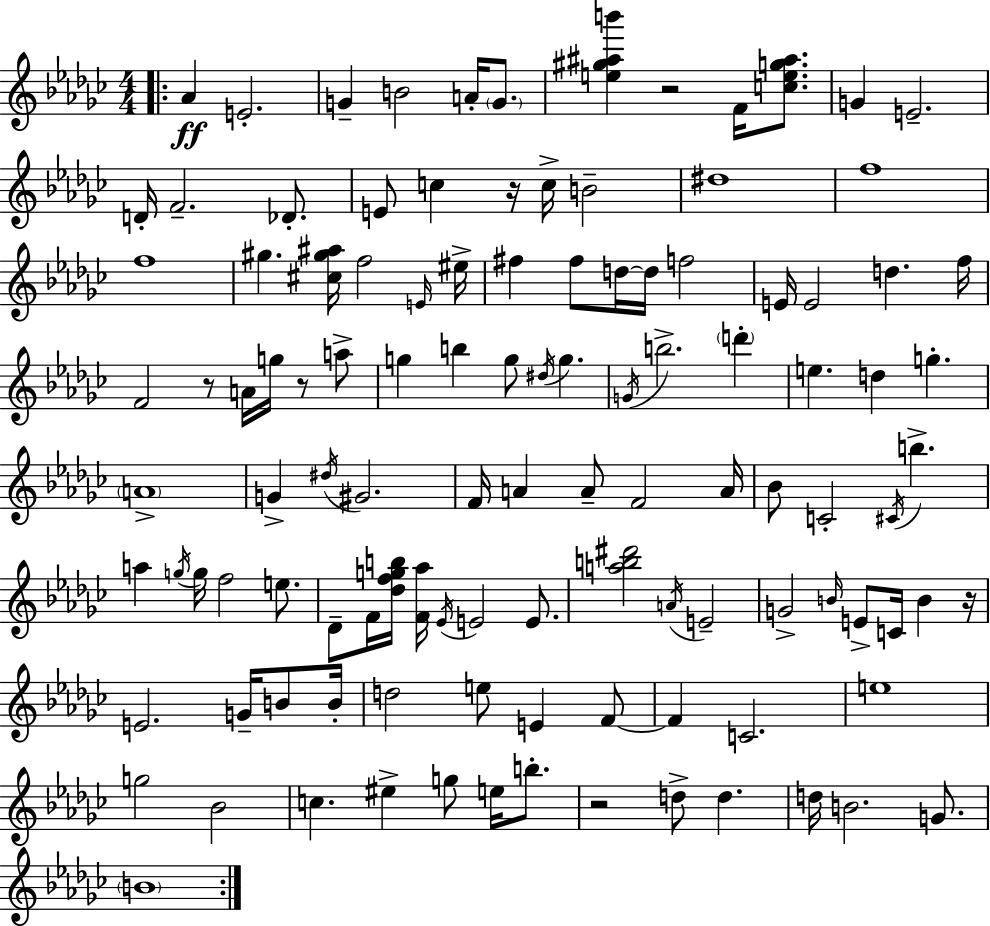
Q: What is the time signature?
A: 4/4